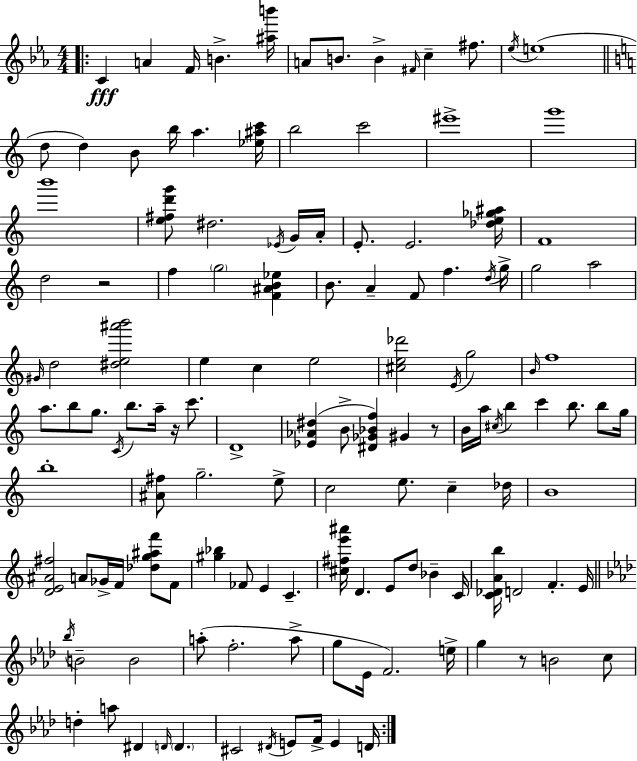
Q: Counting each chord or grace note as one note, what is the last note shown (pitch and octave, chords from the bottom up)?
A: D4